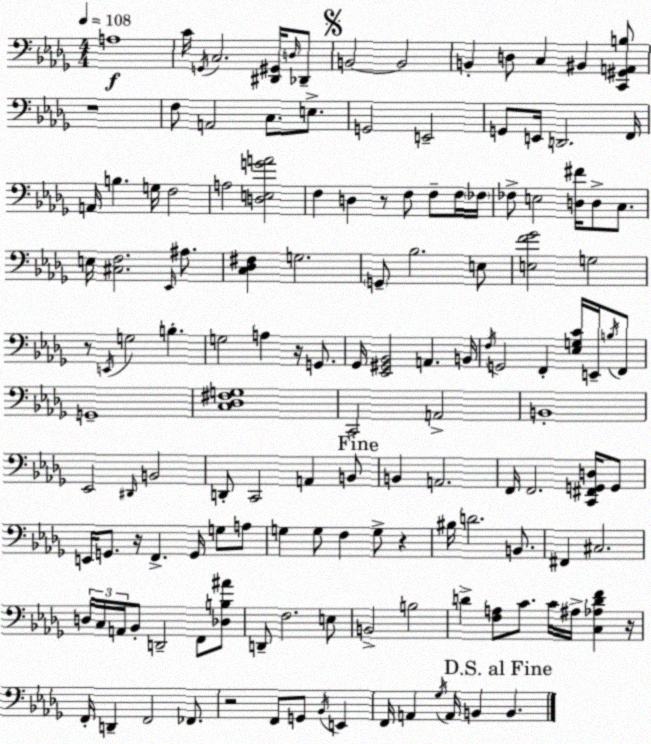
X:1
T:
M:4/4
L:1/8
Q:1/4=108
K:Bbm clef=bass
!f!=A,8 | C/2 {/=G,,/2} C,6 [^D,,^G,,]/2 {=D,/2} !tenuto!_D,, !segno!| =B,,4- =B,,4 | .=B,,2 =D, C,2 ^B,,2 [C,,^G,,=A,,=B,] |
z8 | F, =A,,4 C,3/2 !accent!=E,3/2 | =G,,4 !tenuto!=E,,4 | =G,, =E,,/2 =D,,6 F,,/2 |
=A,,/2 =B,3 =G,/2 F,4 | =A,4 [=D,=E,=G=A]4 | F,2 =D,2 z F, !tenuto!F, F,/2 _F,/2 | !accent!_F, =E,4 [=D,^F]/2 !accent!=D, C,3/2 |
=E,/2 [^C,F,]6 {_E,,/2} ^A,3/2 | [C,D,^F,]2 =G,6 | !tenuto!=G,, B,6 =E, | [=E,FG]4 =G,4 |
z {/=E,,/2} =G,4 .=B,3 | =G,4 =A,2 z/2 =G,,3/2 | G,,/2 [E,,^G,,B,,]4 =A,,3 =B,,/2 | {/F,/2} =G,,4 .F,,2 [E,=G,C]/2 !tenuto!=E,,/2 {/=B,/2} F,, |
!tenuto!=G,,8 | [C,D,^F,=G,]8 | C,,4 !accent!=A,,4 | .=B,,8 |
E,,4 {^D,,/2} =B,,4 | .=D,, C,,4 =A,,2 =B,, "^Fine"| =B,,2 =A,,6 | F,,/2 F,,6 [C,,^F,,=G,,=D,]/2 =G,, |
=E,,/2 =G,,3/2 z/2 !accent!F,,3 =G,,/2 =G, =A, | =G,2 =G, F,2 !accent!=G, z2 | ^B,/2 =D6 =B,,3/2 | ^F,,2 ^C,6 |
(3=D,/2 C,/2 =A,,/2 .B,, !tenuto!=D,,4 F,, [_D,=B,^A] | !tenuto!=D,, F,6 =E, | !accent!=B,,4 =B,4 | !accent!=D2 [F,=A,] C3/2 C/2 !accent!^A,/2 [C,_A,=DF]2 z/2 |
.F,,/2 !tenuto!=D,,2 F,,4 _F,,3/2 | z4 F,, =G,, {/B,,/2} =E,,2 | F,,/2 =A,,2 {/G,/2} =A,,/2 =B,,2 =B,,3 "^D.S. al Fine"|]